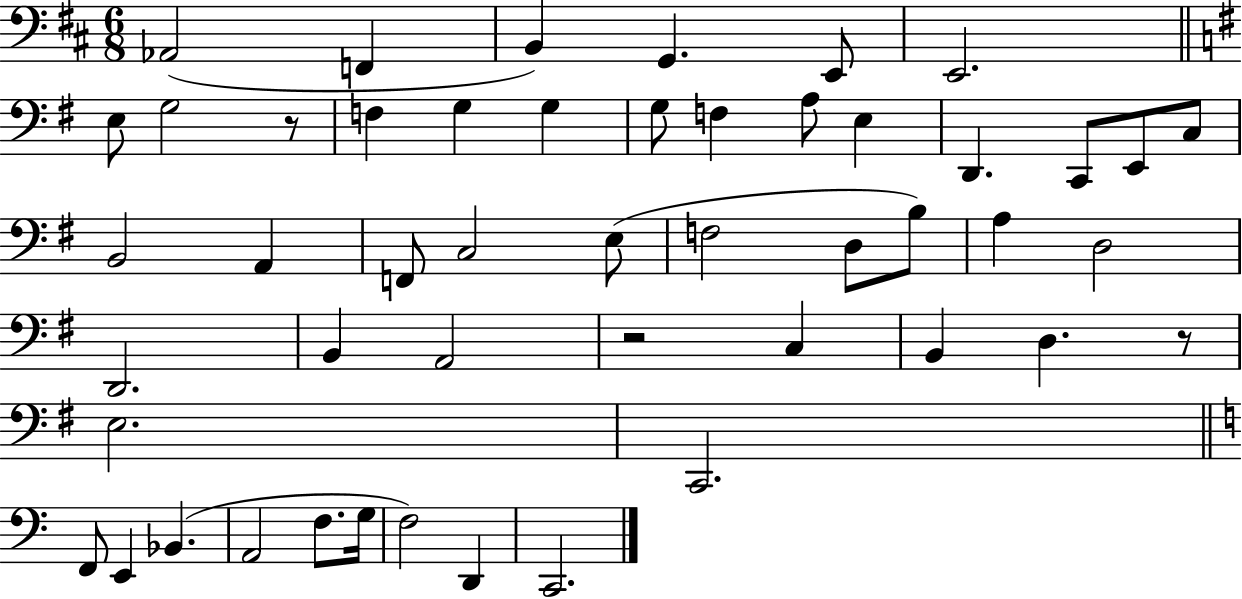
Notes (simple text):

Ab2/h F2/q B2/q G2/q. E2/e E2/h. E3/e G3/h R/e F3/q G3/q G3/q G3/e F3/q A3/e E3/q D2/q. C2/e E2/e C3/e B2/h A2/q F2/e C3/h E3/e F3/h D3/e B3/e A3/q D3/h D2/h. B2/q A2/h R/h C3/q B2/q D3/q. R/e E3/h. C2/h. F2/e E2/q Bb2/q. A2/h F3/e. G3/s F3/h D2/q C2/h.